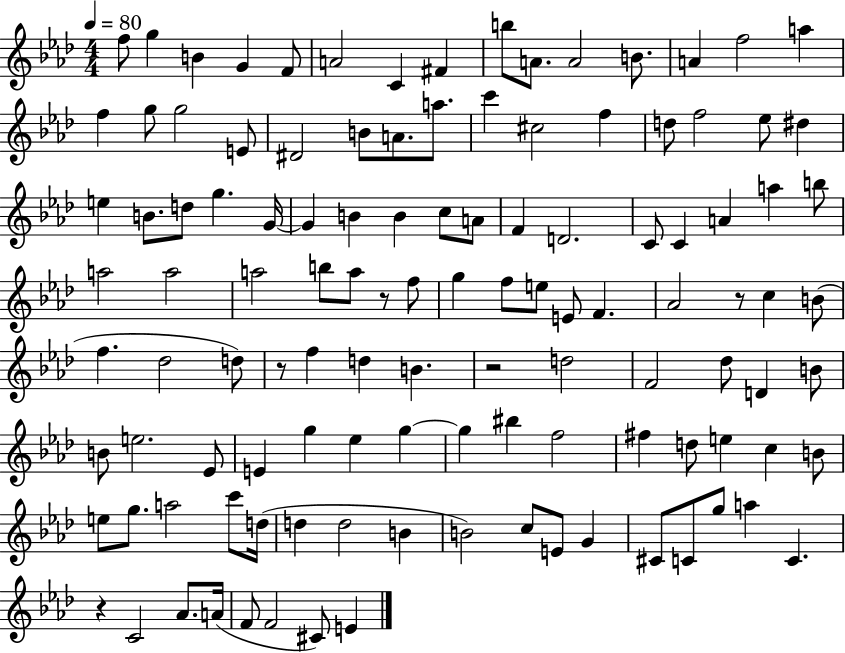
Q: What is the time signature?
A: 4/4